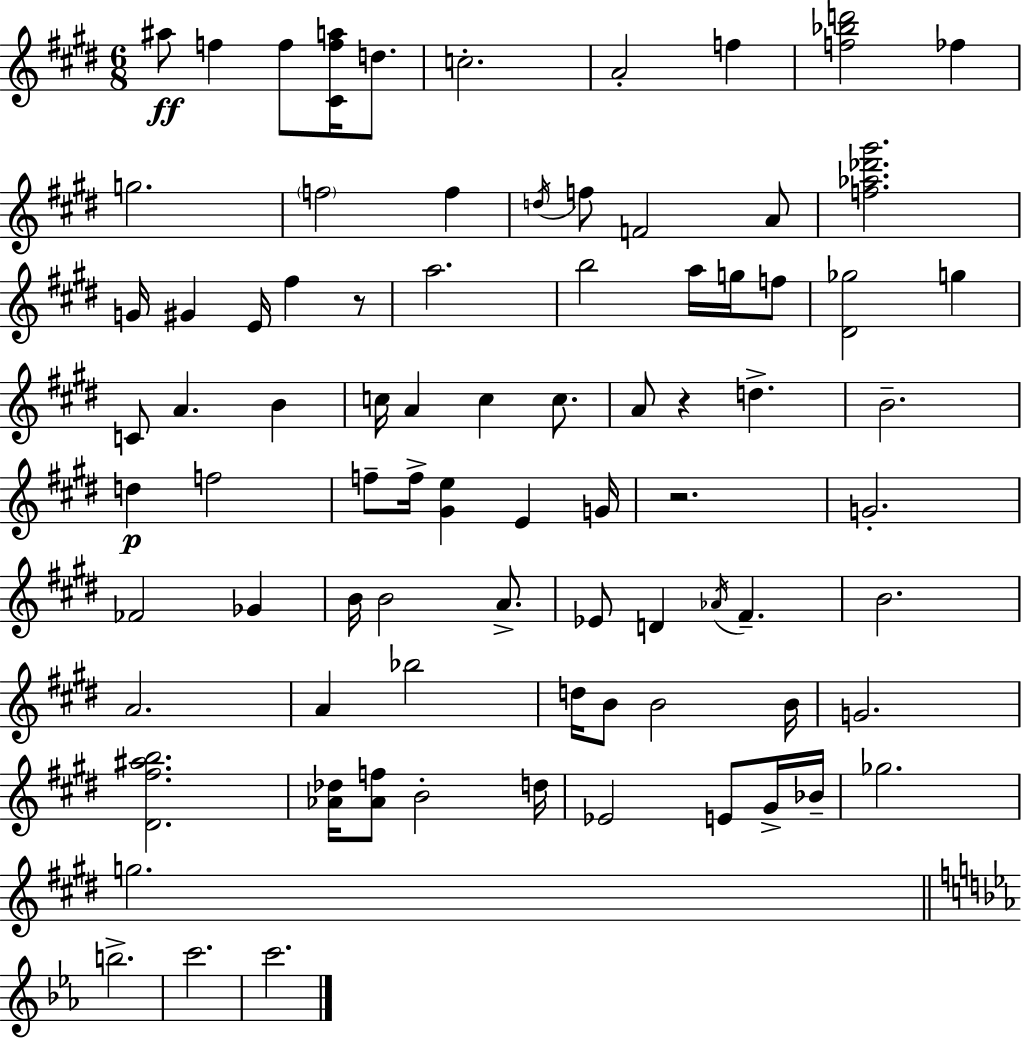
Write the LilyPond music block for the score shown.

{
  \clef treble
  \numericTimeSignature
  \time 6/8
  \key e \major
  ais''8\ff f''4 f''8 <cis' f'' a''>16 d''8. | c''2.-. | a'2-. f''4 | <f'' bes'' d'''>2 fes''4 | \break g''2. | \parenthesize f''2 f''4 | \acciaccatura { d''16 } f''8 f'2 a'8 | <f'' aes'' des''' gis'''>2. | \break g'16 gis'4 e'16 fis''4 r8 | a''2. | b''2 a''16 g''16 f''8 | <dis' ges''>2 g''4 | \break c'8 a'4. b'4 | c''16 a'4 c''4 c''8. | a'8 r4 d''4.-> | b'2.-- | \break d''4\p f''2 | f''8-- f''16-> <gis' e''>4 e'4 g'16 | r2. | g'2.-. | \break fes'2 ges'4 | b'16 b'2 a'8.-> | ees'8 d'4 \acciaccatura { aes'16 } fis'4.-- | b'2. | \break a'2. | a'4 bes''2 | d''16 b'8 b'2 b'16 | g'2. | \break <dis' fis'' ais'' b''>2. | <aes' des''>16 <aes' f''>8 b'2-. d''16 | ees'2 e'8 gis'16-> bes'16-- | ges''2. | \break g''2. | \bar "||" \break \key c \minor b''2.-> | c'''2. | c'''2. | \bar "|."
}